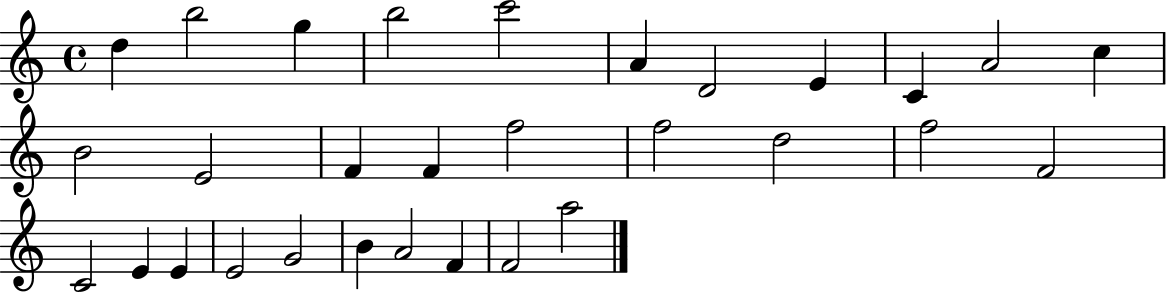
D5/q B5/h G5/q B5/h C6/h A4/q D4/h E4/q C4/q A4/h C5/q B4/h E4/h F4/q F4/q F5/h F5/h D5/h F5/h F4/h C4/h E4/q E4/q E4/h G4/h B4/q A4/h F4/q F4/h A5/h